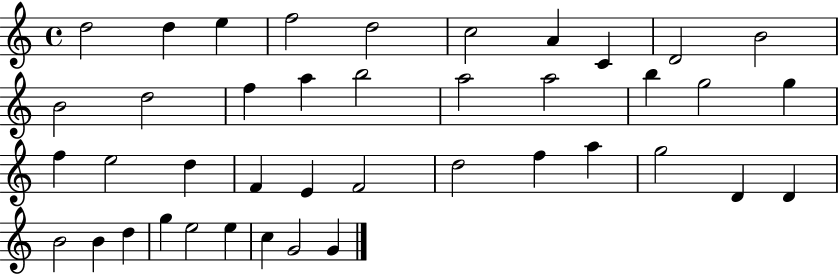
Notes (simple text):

D5/h D5/q E5/q F5/h D5/h C5/h A4/q C4/q D4/h B4/h B4/h D5/h F5/q A5/q B5/h A5/h A5/h B5/q G5/h G5/q F5/q E5/h D5/q F4/q E4/q F4/h D5/h F5/q A5/q G5/h D4/q D4/q B4/h B4/q D5/q G5/q E5/h E5/q C5/q G4/h G4/q